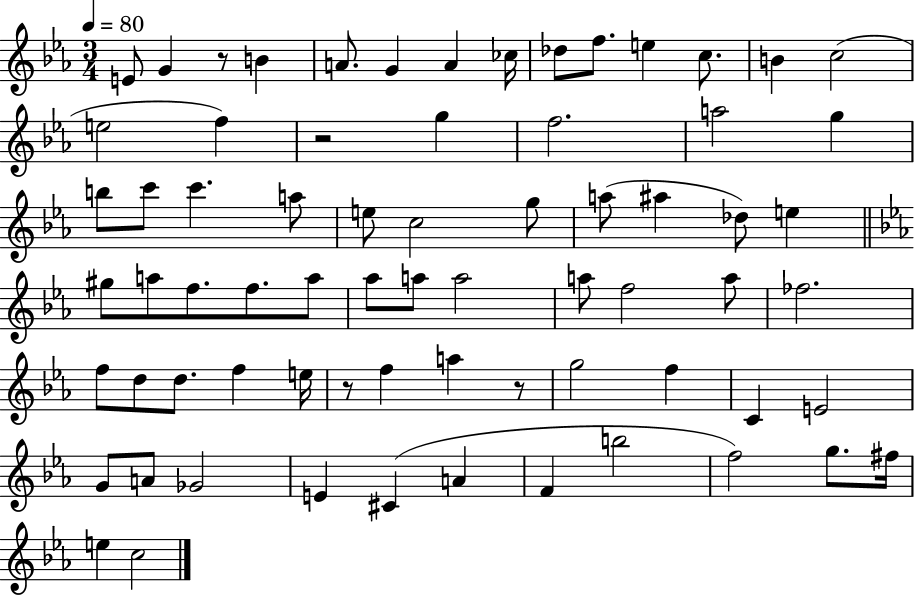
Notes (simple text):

E4/e G4/q R/e B4/q A4/e. G4/q A4/q Cb5/s Db5/e F5/e. E5/q C5/e. B4/q C5/h E5/h F5/q R/h G5/q F5/h. A5/h G5/q B5/e C6/e C6/q. A5/e E5/e C5/h G5/e A5/e A#5/q Db5/e E5/q G#5/e A5/e F5/e. F5/e. A5/e Ab5/e A5/e A5/h A5/e F5/h A5/e Fb5/h. F5/e D5/e D5/e. F5/q E5/s R/e F5/q A5/q R/e G5/h F5/q C4/q E4/h G4/e A4/e Gb4/h E4/q C#4/q A4/q F4/q B5/h F5/h G5/e. F#5/s E5/q C5/h